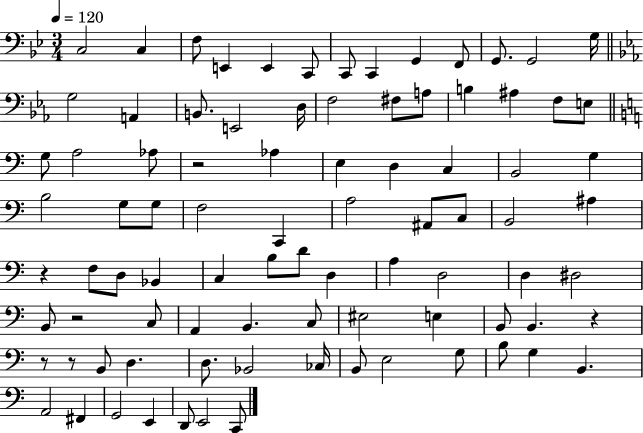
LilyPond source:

{
  \clef bass
  \numericTimeSignature
  \time 3/4
  \key bes \major
  \tempo 4 = 120
  c2 c4 | f8 e,4 e,4 c,8 | c,8 c,4 g,4 f,8 | g,8. g,2 g16 | \break \bar "||" \break \key c \minor g2 a,4 | b,8. e,2 d16 | f2 fis8 a8 | b4 ais4 f8 e8 | \break \bar "||" \break \key c \major g8 a2 aes8 | r2 aes4 | e4 d4 c4 | b,2 g4 | \break b2 g8 g8 | f2 c,4 | a2 ais,8 c8 | b,2 ais4 | \break r4 f8 d8 bes,4 | c4 b8 d'8 d4 | a4 d2 | d4 dis2 | \break b,8 r2 c8 | a,4 b,4. c8 | eis2 e4 | b,8 b,4. r4 | \break r8 r8 b,8 d4. | d8. bes,2 ces16 | b,8 e2 g8 | b8 g4 b,4. | \break a,2 fis,4 | g,2 e,4 | d,8 e,2 c,8 | \bar "|."
}